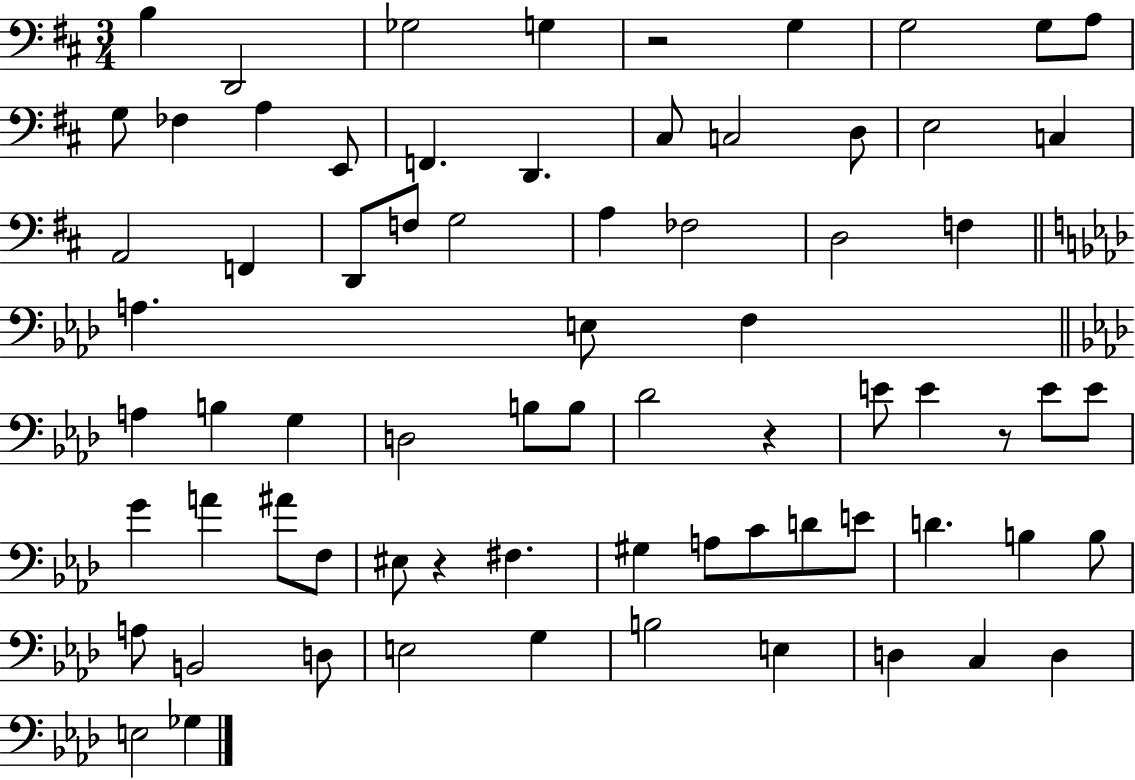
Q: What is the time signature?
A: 3/4